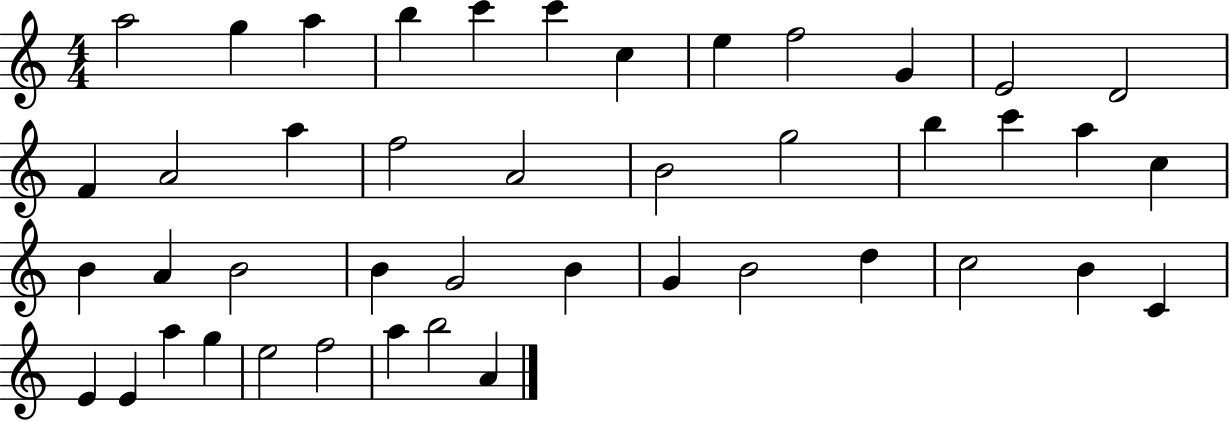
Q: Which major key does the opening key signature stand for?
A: C major